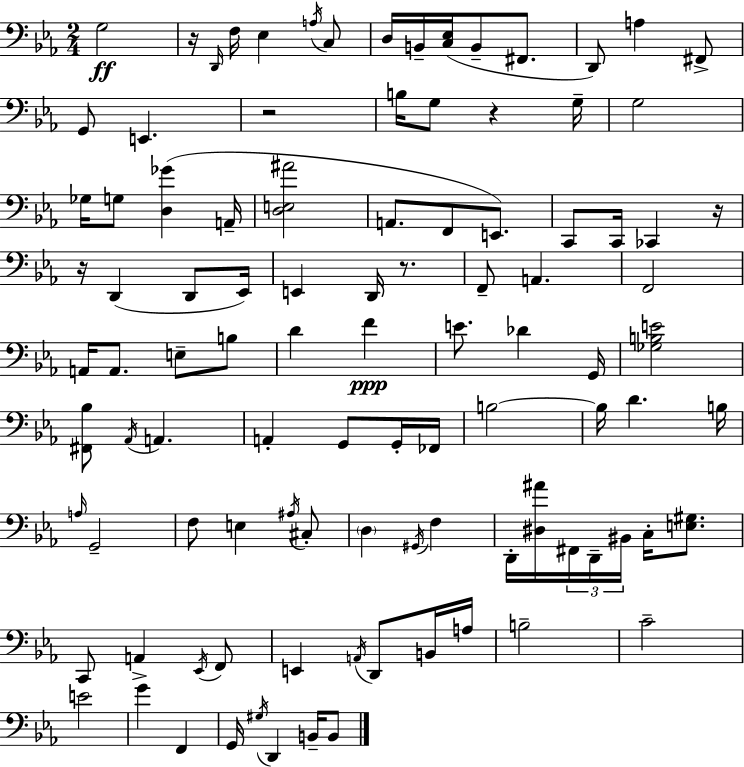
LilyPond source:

{
  \clef bass
  \numericTimeSignature
  \time 2/4
  \key ees \major
  g2\ff | r16 \grace { d,16 } f16 ees4 \acciaccatura { a16 } c8 | d16 b,16-- <c ees>16( b,8-- fis,8. | d,8) a4 fis,8-> | \break g,8 e,4. | r2 | b16 g8 r4 g16-- | g2 | \break ges16 g8 <d ges'>4( a,16-- | <d e ais'>2 | a,8. f,8 e,8.) | c,8 c,16 ces,4 r16 | \break r16 d,4( d,8 ees,16) | e,4 d,16 r8. | f,8-- a,4. | f,2 | \break a,16 a,8. e8-- b8 | d'4 f'4\ppp | e'8. des'4 g,16 | <ges b e'>2 | \break <fis, bes>8 \acciaccatura { aes,16 } a,4. | a,4-. g,8 g,16-. fes,16 | b2~ | b16 d'4. b16 | \break \grace { a16 } g,2-- | f8 e4 \acciaccatura { ais16 } cis8-. | \parenthesize d4 \acciaccatura { gis,16 } f4 | d,16-. <dis ais'>16 \tuplet 3/2 { fis,16 d,16-- bis,16 } c16-. <e gis>8. | \break c,8 a,4-> \acciaccatura { ees,16 } f,8 | e,4 \acciaccatura { a,16 } d,8 b,16 a16 | b2-- | c'2-- | \break e'2 | g'4 f,4 | g,16 \acciaccatura { gis16 } d,4 b,16-- b,8 | \bar "|."
}